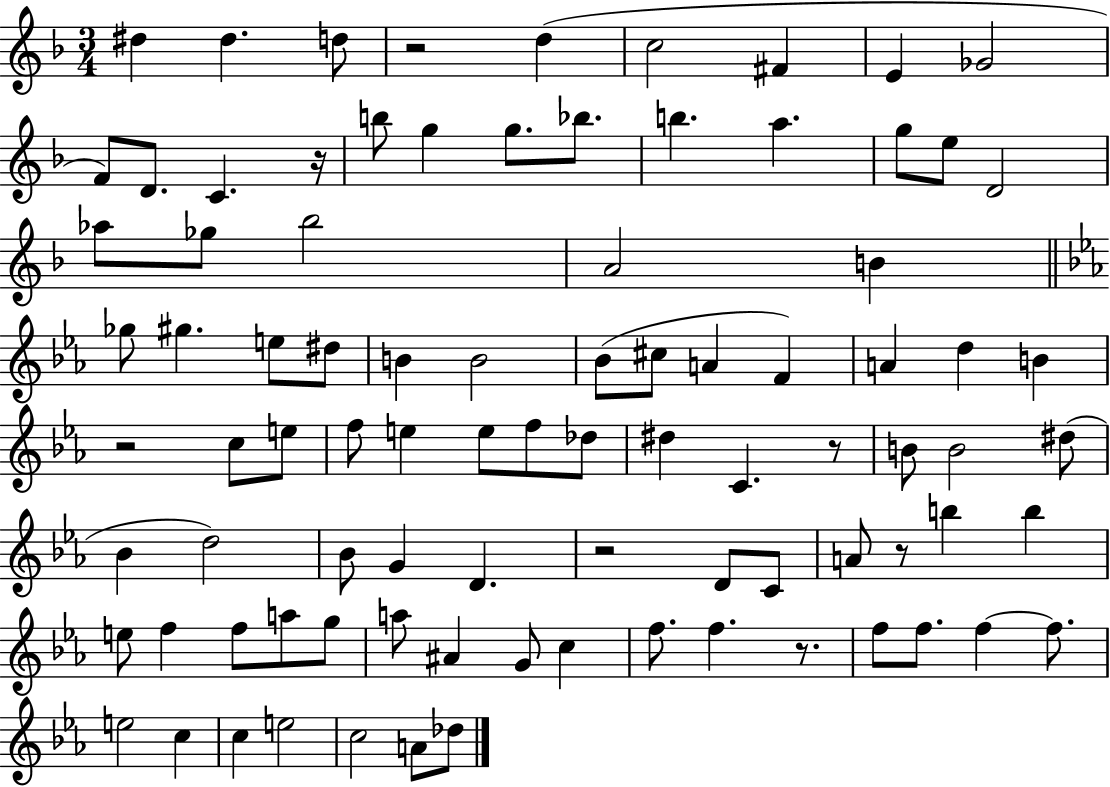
D#5/q D#5/q. D5/e R/h D5/q C5/h F#4/q E4/q Gb4/h F4/e D4/e. C4/q. R/s B5/e G5/q G5/e. Bb5/e. B5/q. A5/q. G5/e E5/e D4/h Ab5/e Gb5/e Bb5/h A4/h B4/q Gb5/e G#5/q. E5/e D#5/e B4/q B4/h Bb4/e C#5/e A4/q F4/q A4/q D5/q B4/q R/h C5/e E5/e F5/e E5/q E5/e F5/e Db5/e D#5/q C4/q. R/e B4/e B4/h D#5/e Bb4/q D5/h Bb4/e G4/q D4/q. R/h D4/e C4/e A4/e R/e B5/q B5/q E5/e F5/q F5/e A5/e G5/e A5/e A#4/q G4/e C5/q F5/e. F5/q. R/e. F5/e F5/e. F5/q F5/e. E5/h C5/q C5/q E5/h C5/h A4/e Db5/e